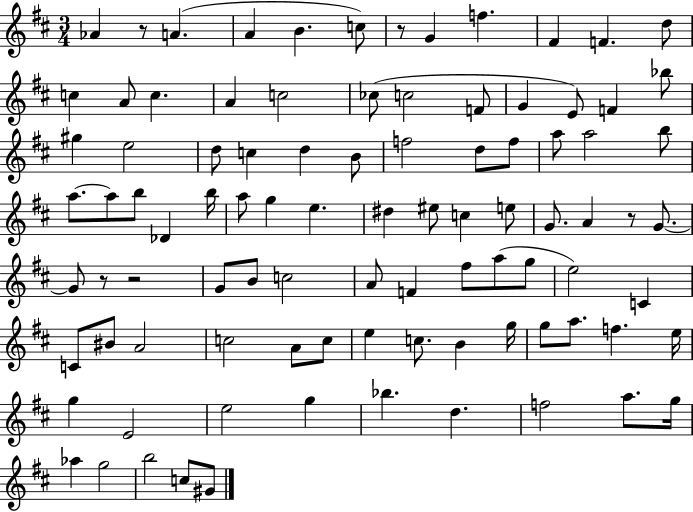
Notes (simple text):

Ab4/q R/e A4/q. A4/q B4/q. C5/e R/e G4/q F5/q. F#4/q F4/q. D5/e C5/q A4/e C5/q. A4/q C5/h Cb5/e C5/h F4/e G4/q E4/e F4/q Bb5/e G#5/q E5/h D5/e C5/q D5/q B4/e F5/h D5/e F5/e A5/e A5/h B5/e A5/e. A5/e B5/e Db4/q B5/s A5/e G5/q E5/q. D#5/q E#5/e C5/q E5/e G4/e. A4/q R/e G4/e. G4/e R/e R/h G4/e B4/e C5/h A4/e F4/q F#5/e A5/e G5/e E5/h C4/q C4/e B#4/e A4/h C5/h A4/e C5/e E5/q C5/e. B4/q G5/s G5/e A5/e. F5/q. E5/s G5/q E4/h E5/h G5/q Bb5/q. D5/q. F5/h A5/e. G5/s Ab5/q G5/h B5/h C5/e G#4/e